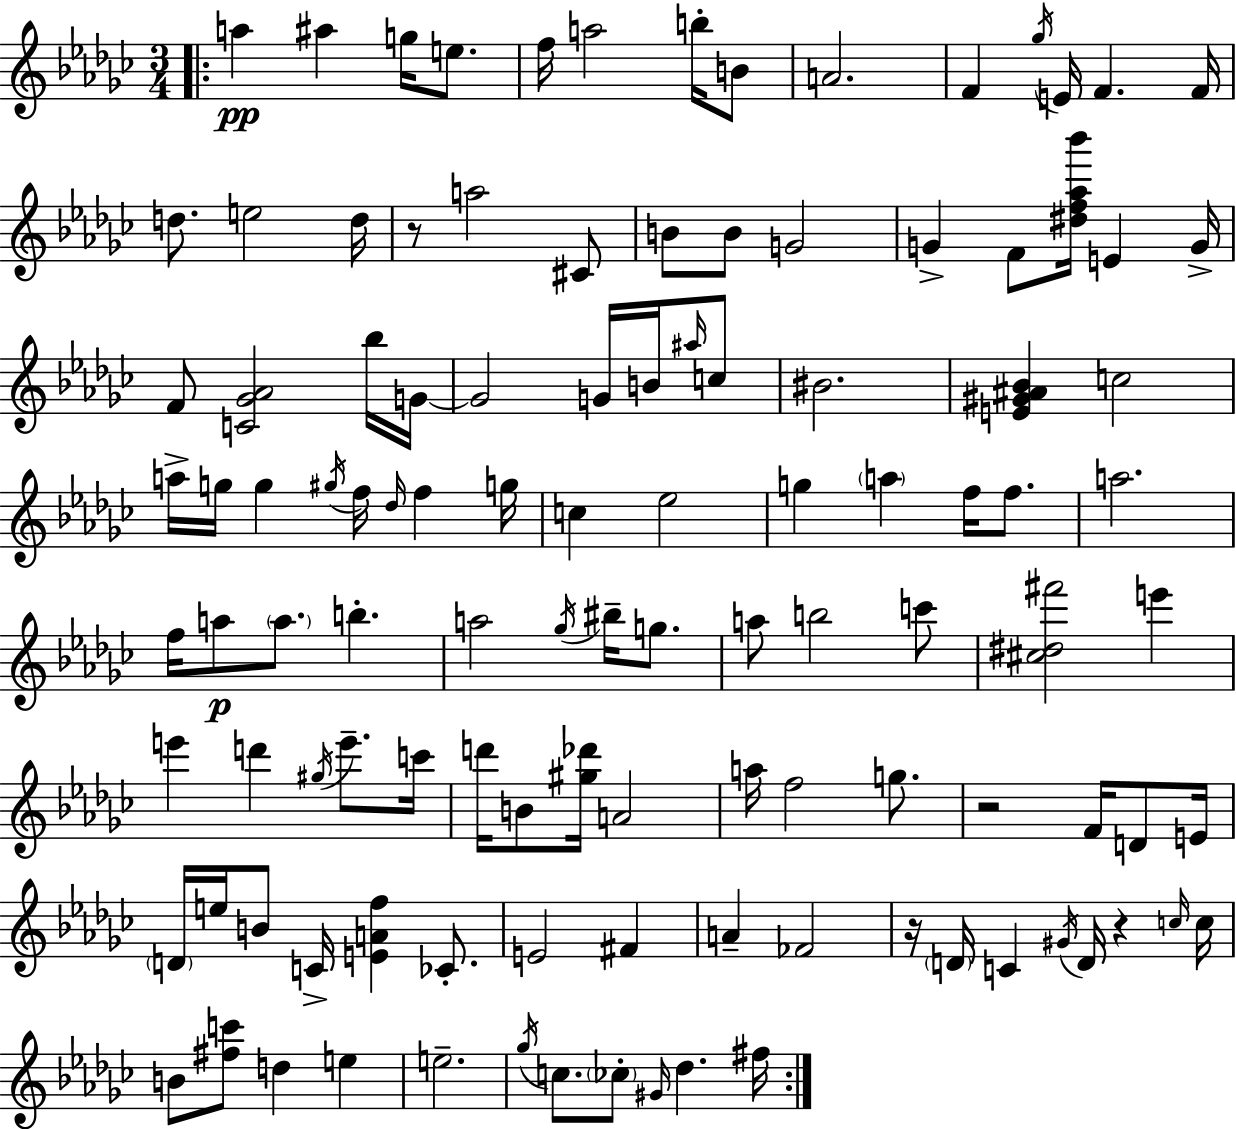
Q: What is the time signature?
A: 3/4